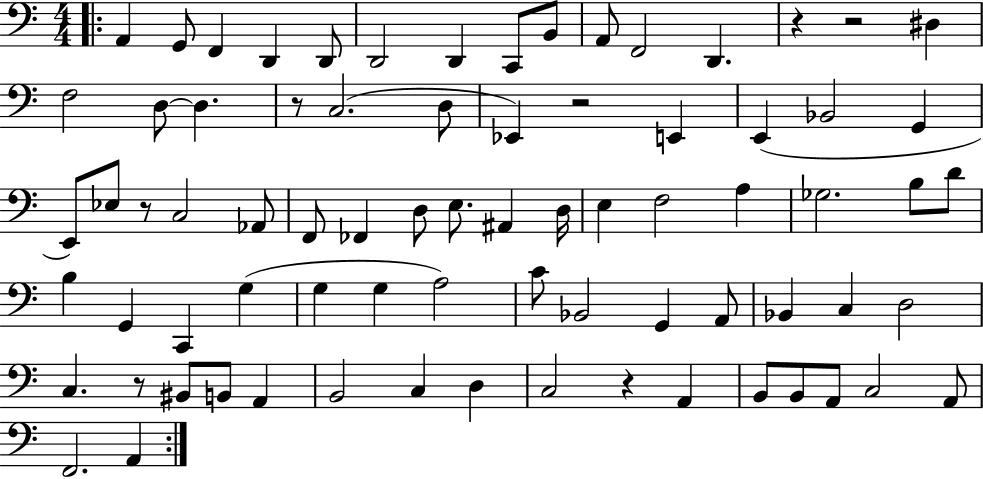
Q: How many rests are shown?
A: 7